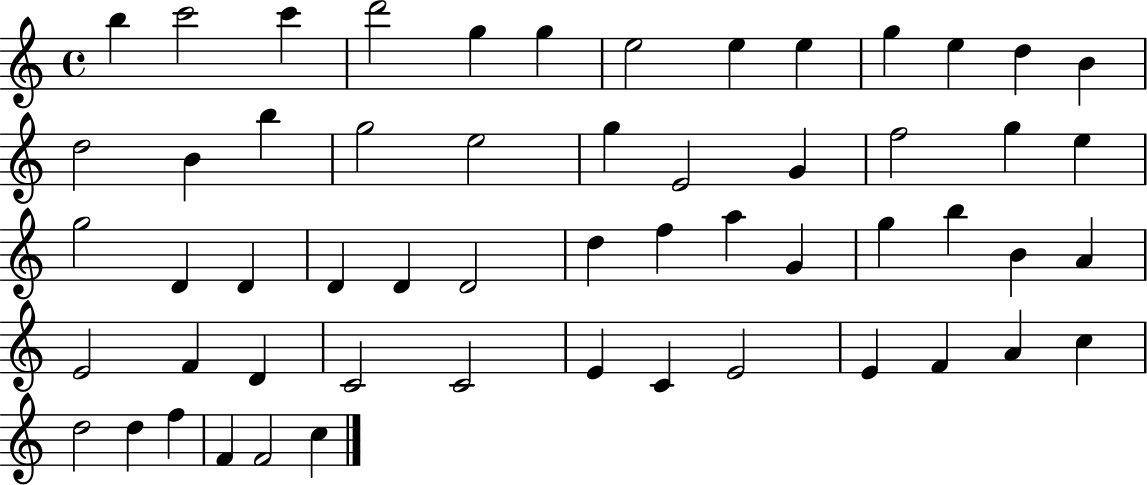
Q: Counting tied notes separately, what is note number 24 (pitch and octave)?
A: E5